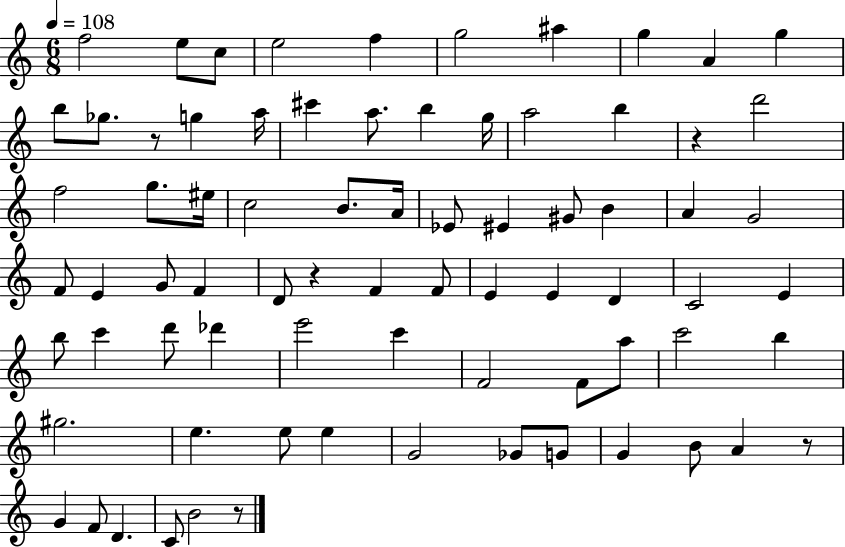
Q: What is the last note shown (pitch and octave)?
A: B4